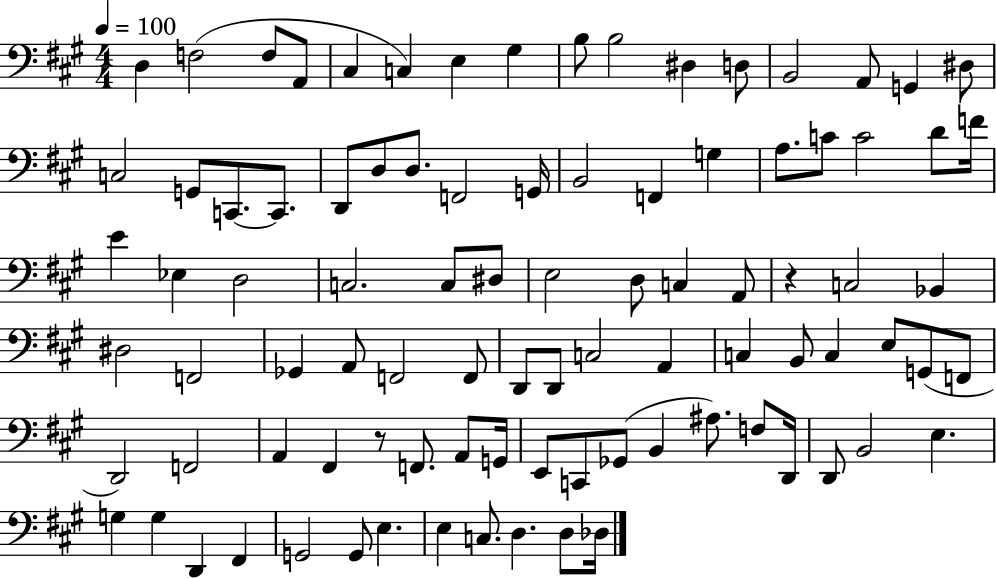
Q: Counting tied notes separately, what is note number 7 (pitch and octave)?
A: E3